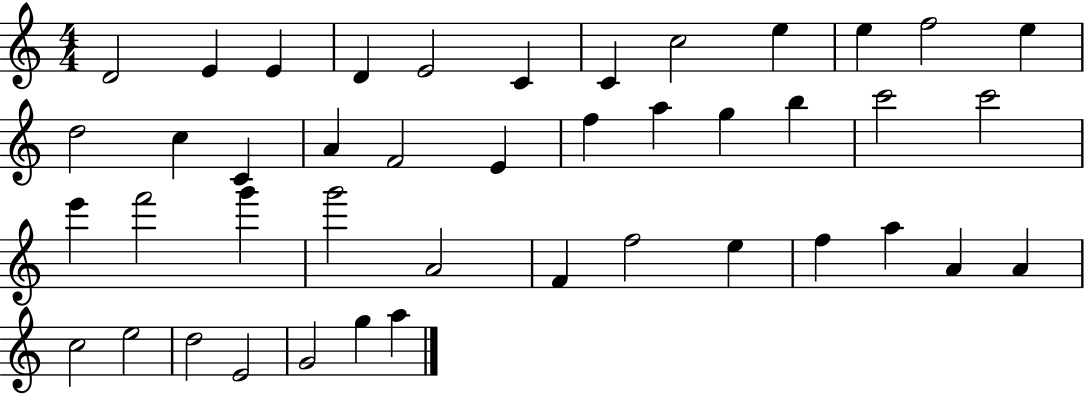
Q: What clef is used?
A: treble